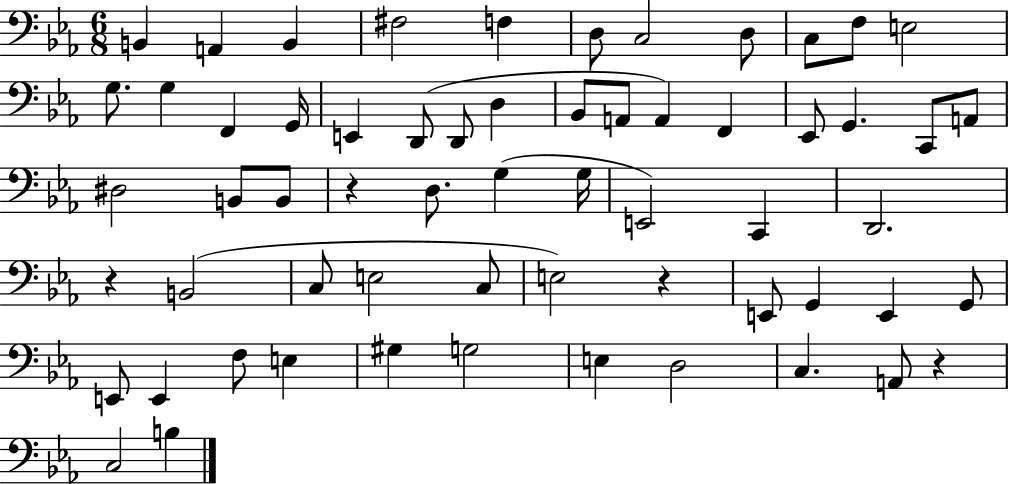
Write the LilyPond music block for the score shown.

{
  \clef bass
  \numericTimeSignature
  \time 6/8
  \key ees \major
  b,4 a,4 b,4 | fis2 f4 | d8 c2 d8 | c8 f8 e2 | \break g8. g4 f,4 g,16 | e,4 d,8( d,8 d4 | bes,8 a,8 a,4) f,4 | ees,8 g,4. c,8 a,8 | \break dis2 b,8 b,8 | r4 d8. g4( g16 | e,2) c,4 | d,2. | \break r4 b,2( | c8 e2 c8 | e2) r4 | e,8 g,4 e,4 g,8 | \break e,8 e,4 f8 e4 | gis4 g2 | e4 d2 | c4. a,8 r4 | \break c2 b4 | \bar "|."
}